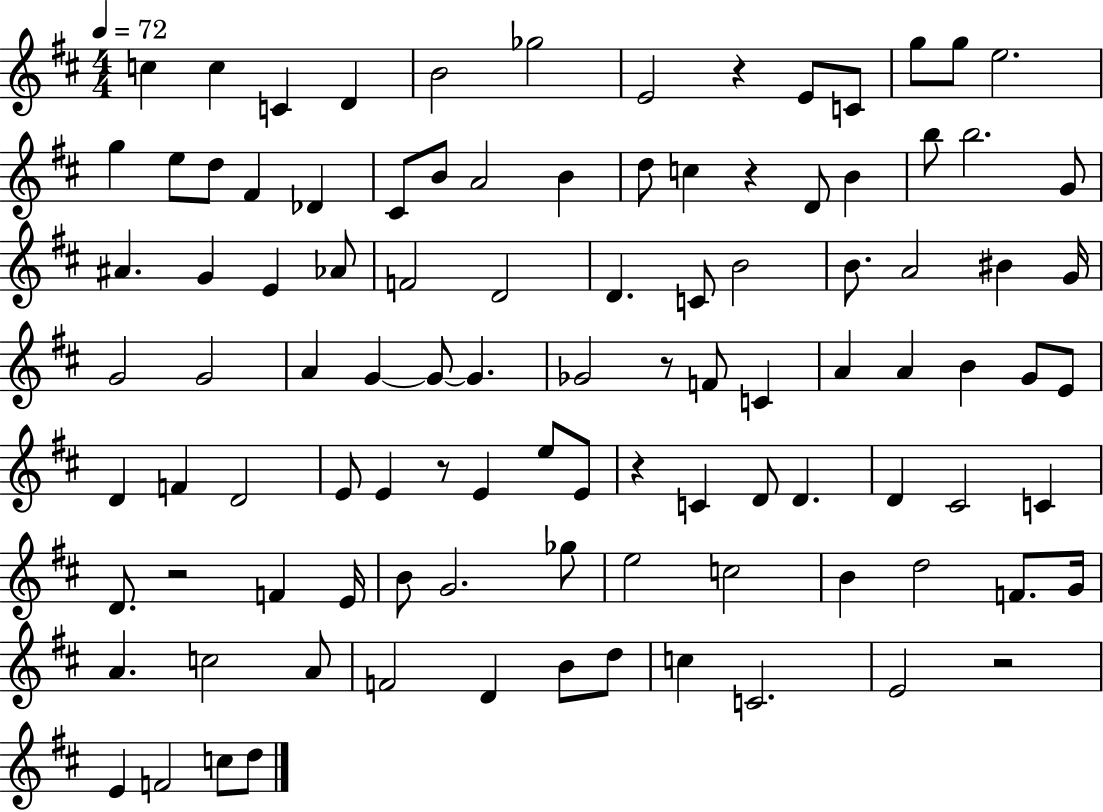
C5/q C5/q C4/q D4/q B4/h Gb5/h E4/h R/q E4/e C4/e G5/e G5/e E5/h. G5/q E5/e D5/e F#4/q Db4/q C#4/e B4/e A4/h B4/q D5/e C5/q R/q D4/e B4/q B5/e B5/h. G4/e A#4/q. G4/q E4/q Ab4/e F4/h D4/h D4/q. C4/e B4/h B4/e. A4/h B#4/q G4/s G4/h G4/h A4/q G4/q G4/e G4/q. Gb4/h R/e F4/e C4/q A4/q A4/q B4/q G4/e E4/e D4/q F4/q D4/h E4/e E4/q R/e E4/q E5/e E4/e R/q C4/q D4/e D4/q. D4/q C#4/h C4/q D4/e. R/h F4/q E4/s B4/e G4/h. Gb5/e E5/h C5/h B4/q D5/h F4/e. G4/s A4/q. C5/h A4/e F4/h D4/q B4/e D5/e C5/q C4/h. E4/h R/h E4/q F4/h C5/e D5/e